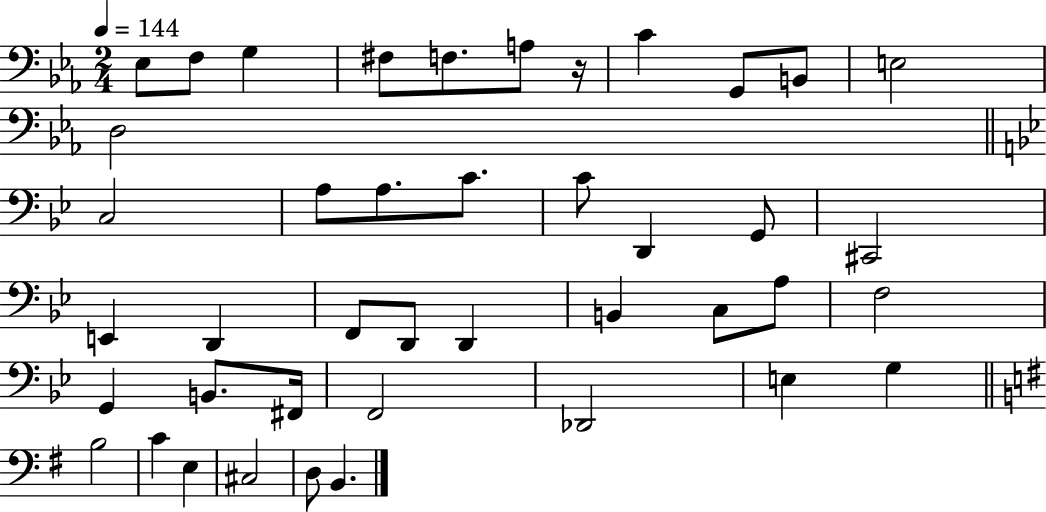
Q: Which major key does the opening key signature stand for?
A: Eb major